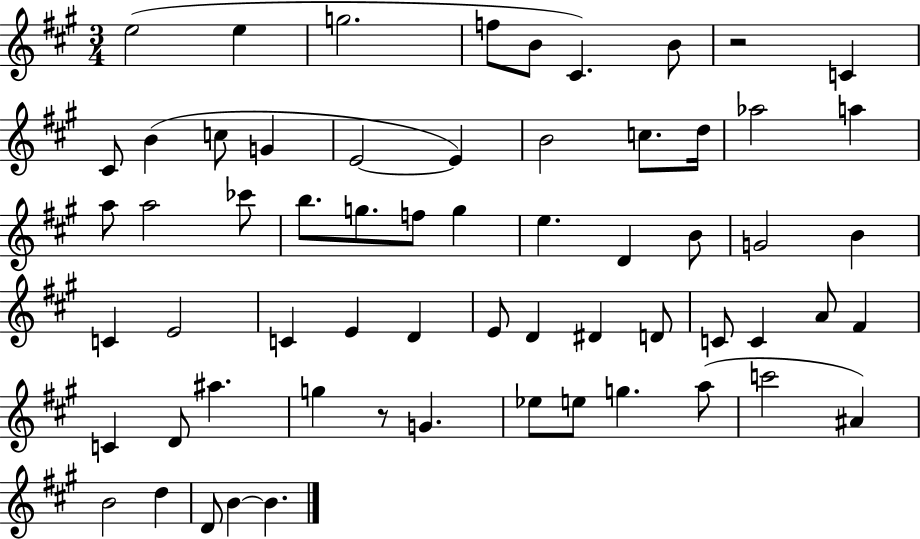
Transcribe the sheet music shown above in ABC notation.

X:1
T:
M:3/4
L:1/8
K:A
(e4 e2 | =g6 | =f B C3) B | z4 =C2 |
C (B2 =c =G2 | E4- E2) | B4 =c3/2 d/2 | _a4 =a2 |
a a4 _c' | b3/2 =g3/2 =f =g2 | e3 D2 B | =G4 B2 |
=C2 E4 | =C2 E2 D2 | E D2 ^D2 =D | =C =C2 A F2 |
=C2 D ^a3 | =g2 z =G3 | _e =e =g3 (a | =c'4 ^A2) |
B4 d2 | D B2- B3 |]